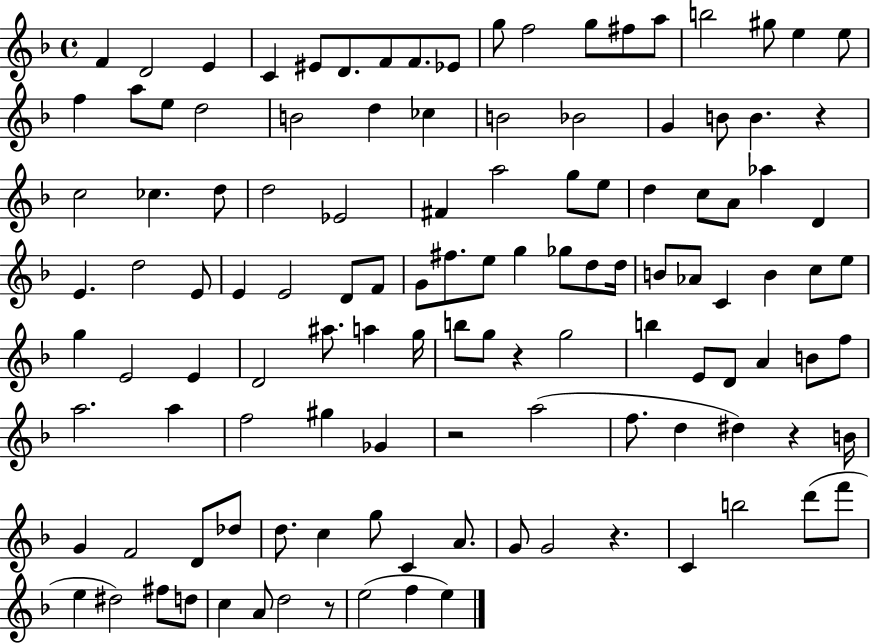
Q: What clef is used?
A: treble